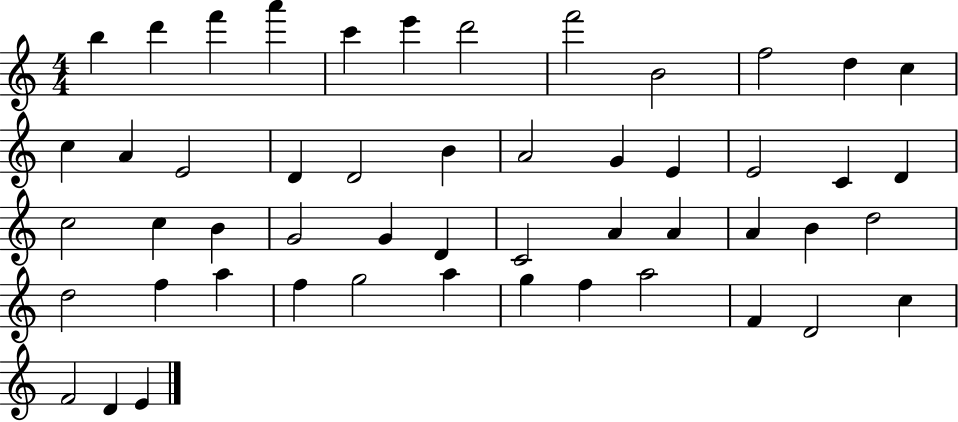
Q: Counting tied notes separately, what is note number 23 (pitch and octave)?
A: C4